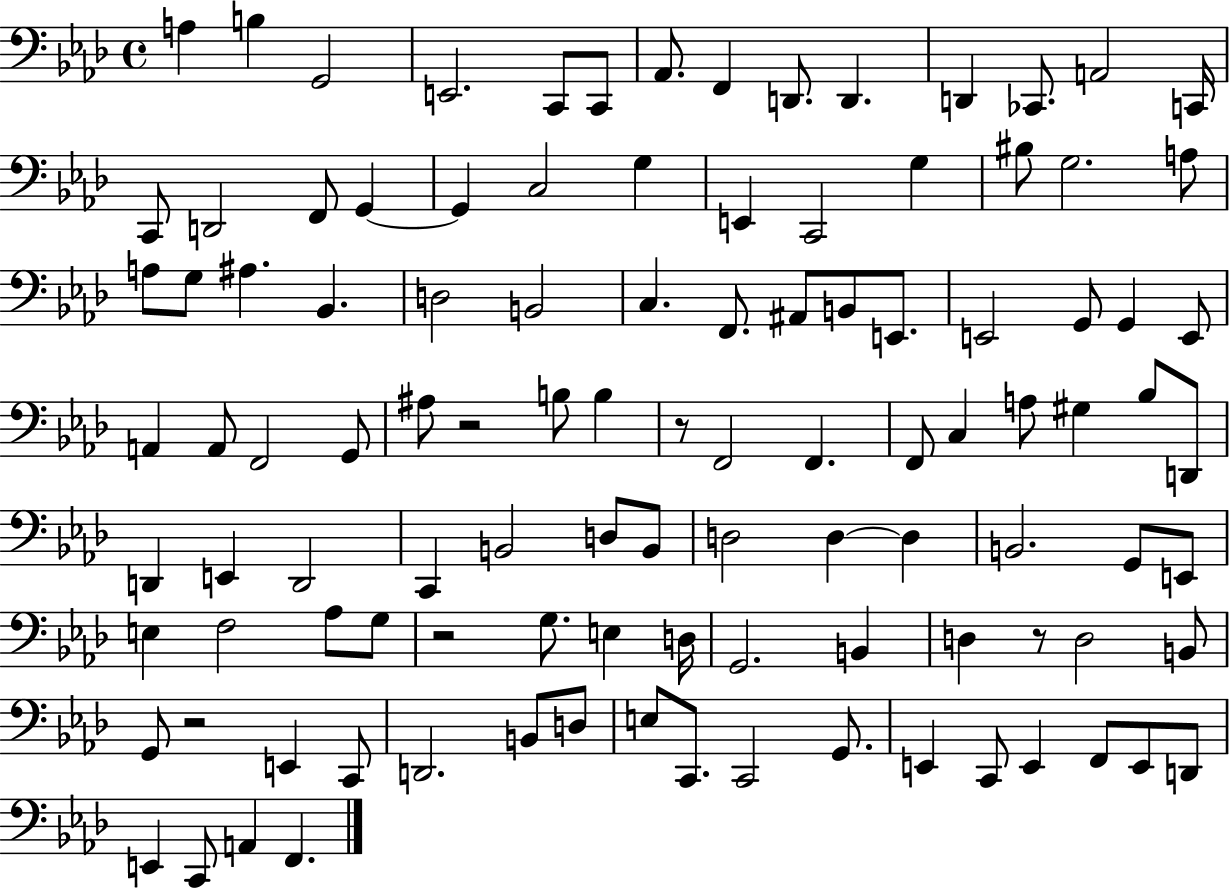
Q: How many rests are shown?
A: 5